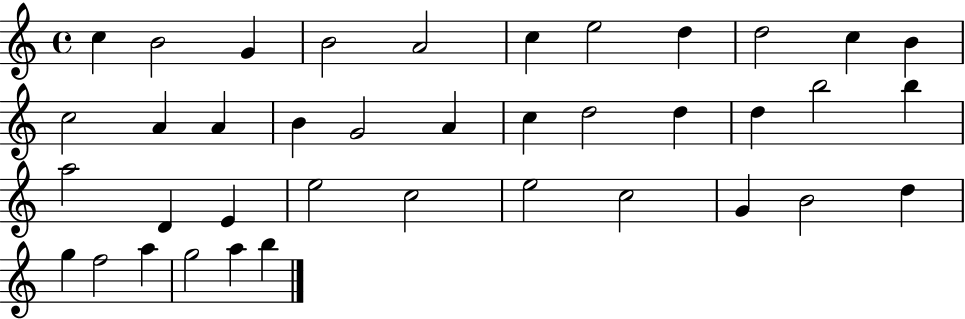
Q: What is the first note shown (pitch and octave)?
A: C5